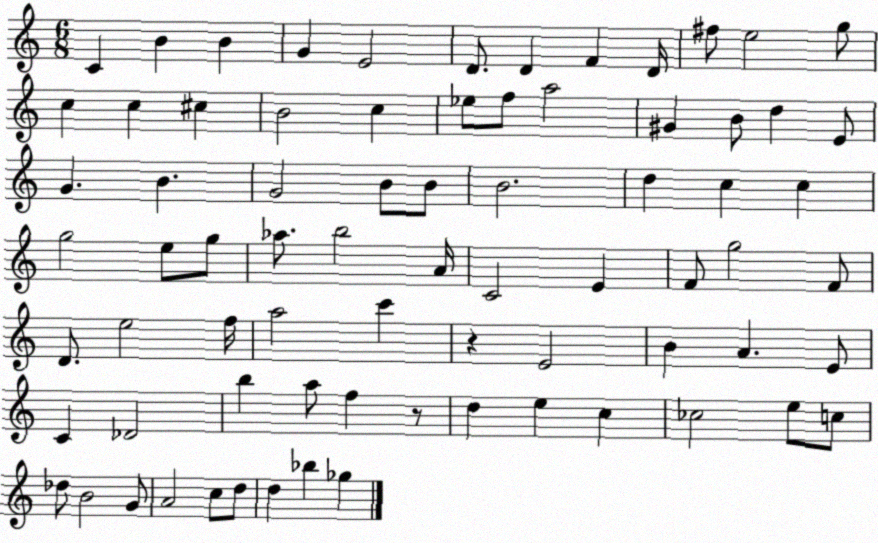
X:1
T:
M:6/8
L:1/8
K:C
C2 B2 B2 | G2 E4 | D3/2 D2 F2 D/2 | ^f e4 g |
c2 c2 ^c2 | B4 c2 | _e f a4 | ^G2 B d2 E |
G3 B3 | G4 B B | B6 | d2 c2 c2 |
g4 e g | _a3/2 b4 =A/2 | C4 E2 | F g4 F |
D3/2 e4 f/2 | a4 c'2 | z2 E4 | B2 A3 E |
C2 _D4 | b2 a f2 z | d2 e2 c2 | _c4 e =c |
_d B4 G | A4 c d | d2 _b2 _g2 |]